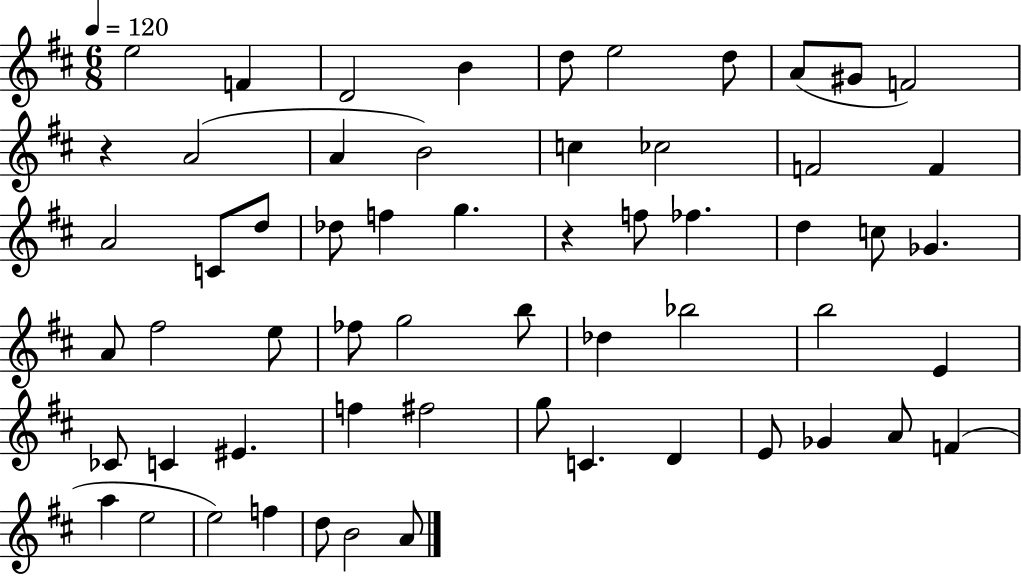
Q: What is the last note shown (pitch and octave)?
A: A4